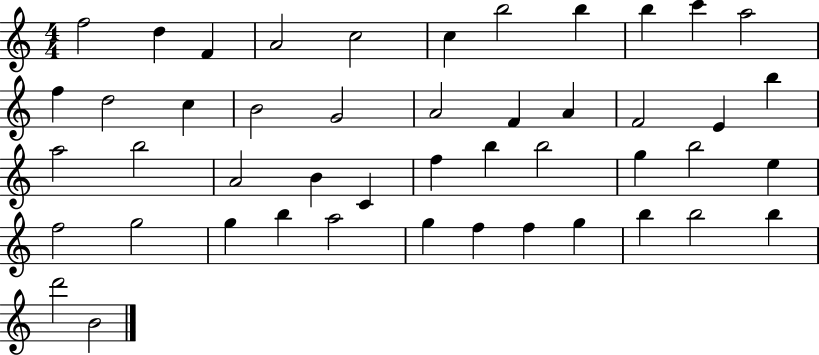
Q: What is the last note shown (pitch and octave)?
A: B4